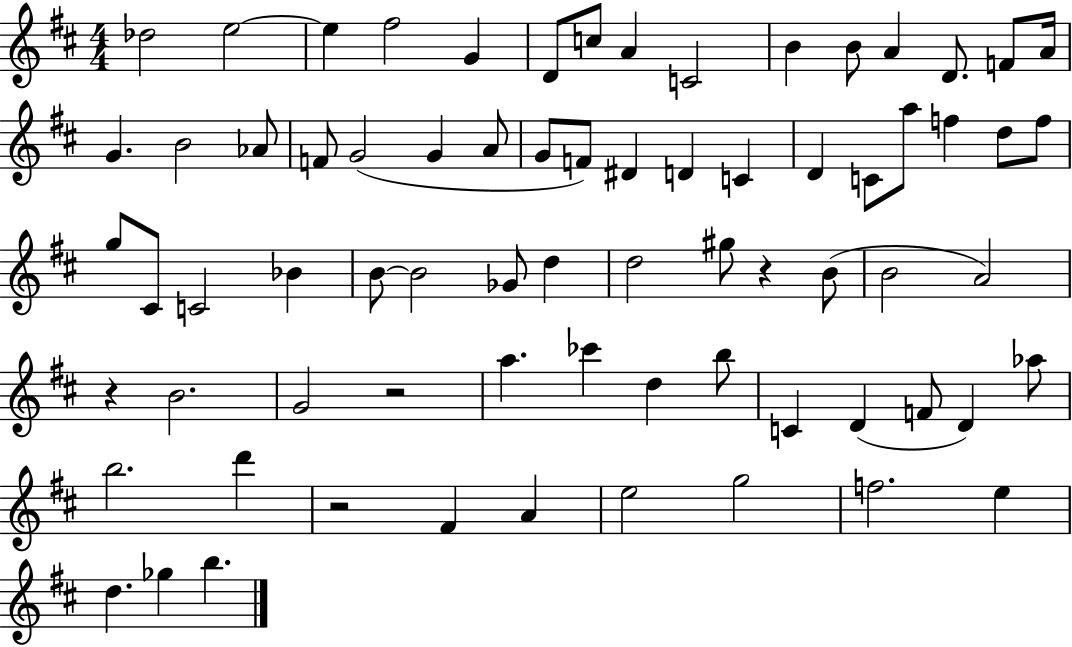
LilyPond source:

{
  \clef treble
  \numericTimeSignature
  \time 4/4
  \key d \major
  des''2 e''2~ | e''4 fis''2 g'4 | d'8 c''8 a'4 c'2 | b'4 b'8 a'4 d'8. f'8 a'16 | \break g'4. b'2 aes'8 | f'8 g'2( g'4 a'8 | g'8 f'8) dis'4 d'4 c'4 | d'4 c'8 a''8 f''4 d''8 f''8 | \break g''8 cis'8 c'2 bes'4 | b'8~ b'2 ges'8 d''4 | d''2 gis''8 r4 b'8( | b'2 a'2) | \break r4 b'2. | g'2 r2 | a''4. ces'''4 d''4 b''8 | c'4 d'4( f'8 d'4) aes''8 | \break b''2. d'''4 | r2 fis'4 a'4 | e''2 g''2 | f''2. e''4 | \break d''4. ges''4 b''4. | \bar "|."
}